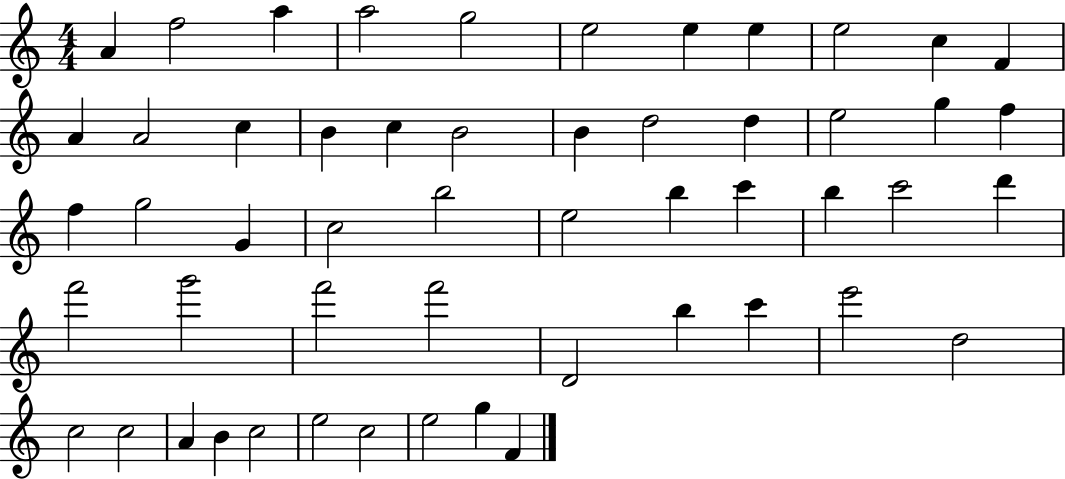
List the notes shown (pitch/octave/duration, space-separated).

A4/q F5/h A5/q A5/h G5/h E5/h E5/q E5/q E5/h C5/q F4/q A4/q A4/h C5/q B4/q C5/q B4/h B4/q D5/h D5/q E5/h G5/q F5/q F5/q G5/h G4/q C5/h B5/h E5/h B5/q C6/q B5/q C6/h D6/q F6/h G6/h F6/h F6/h D4/h B5/q C6/q E6/h D5/h C5/h C5/h A4/q B4/q C5/h E5/h C5/h E5/h G5/q F4/q